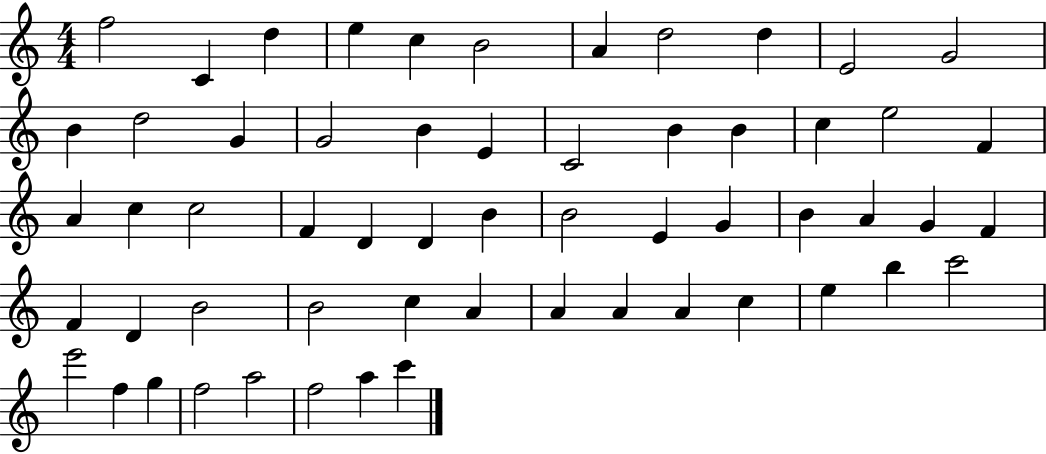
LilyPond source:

{
  \clef treble
  \numericTimeSignature
  \time 4/4
  \key c \major
  f''2 c'4 d''4 | e''4 c''4 b'2 | a'4 d''2 d''4 | e'2 g'2 | \break b'4 d''2 g'4 | g'2 b'4 e'4 | c'2 b'4 b'4 | c''4 e''2 f'4 | \break a'4 c''4 c''2 | f'4 d'4 d'4 b'4 | b'2 e'4 g'4 | b'4 a'4 g'4 f'4 | \break f'4 d'4 b'2 | b'2 c''4 a'4 | a'4 a'4 a'4 c''4 | e''4 b''4 c'''2 | \break e'''2 f''4 g''4 | f''2 a''2 | f''2 a''4 c'''4 | \bar "|."
}